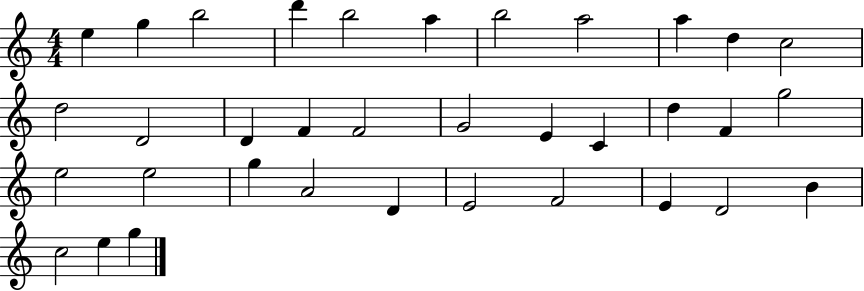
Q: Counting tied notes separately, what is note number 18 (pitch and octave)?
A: E4